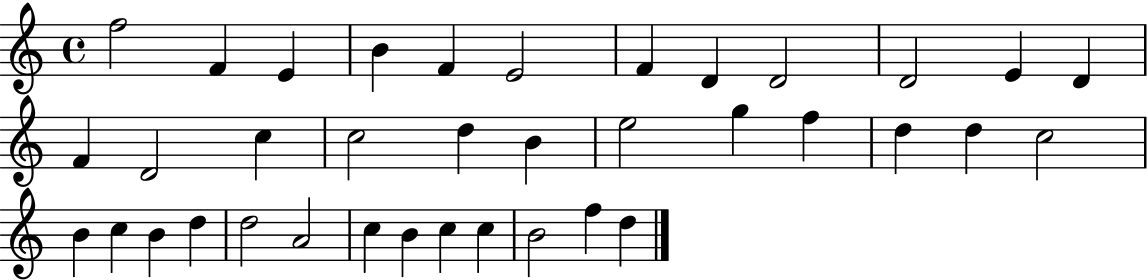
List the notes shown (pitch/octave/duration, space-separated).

F5/h F4/q E4/q B4/q F4/q E4/h F4/q D4/q D4/h D4/h E4/q D4/q F4/q D4/h C5/q C5/h D5/q B4/q E5/h G5/q F5/q D5/q D5/q C5/h B4/q C5/q B4/q D5/q D5/h A4/h C5/q B4/q C5/q C5/q B4/h F5/q D5/q